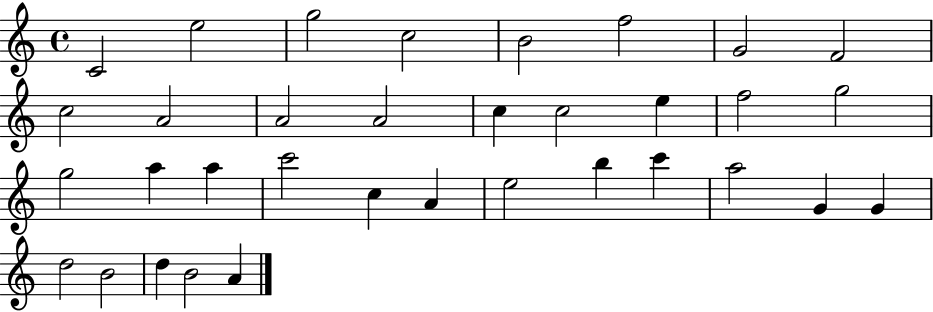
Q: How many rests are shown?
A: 0